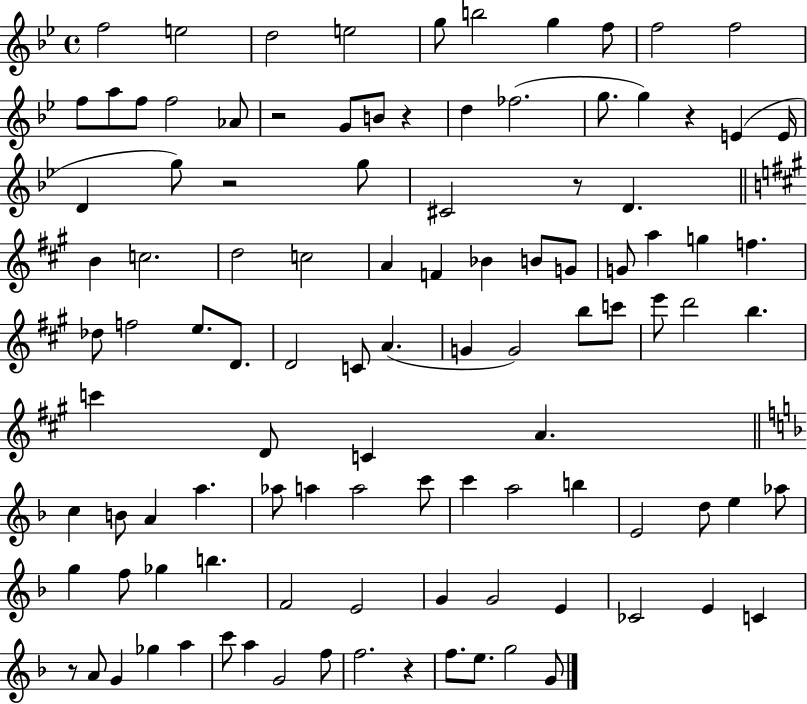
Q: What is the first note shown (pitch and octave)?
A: F5